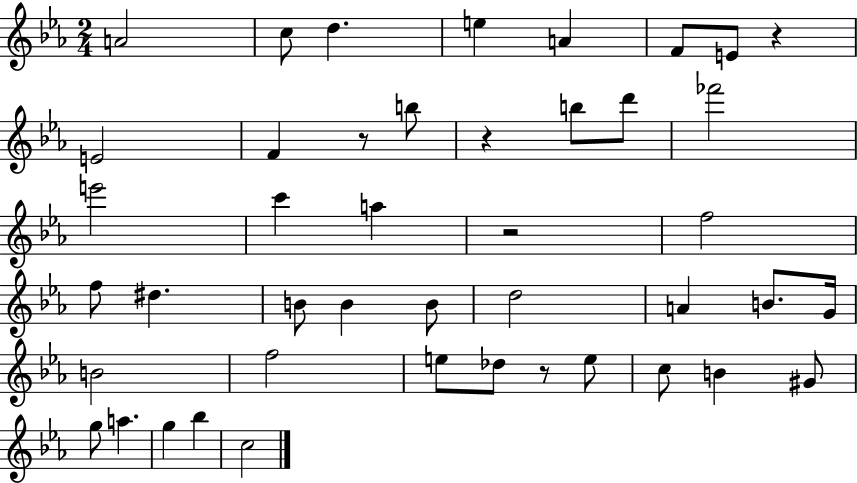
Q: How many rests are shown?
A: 5